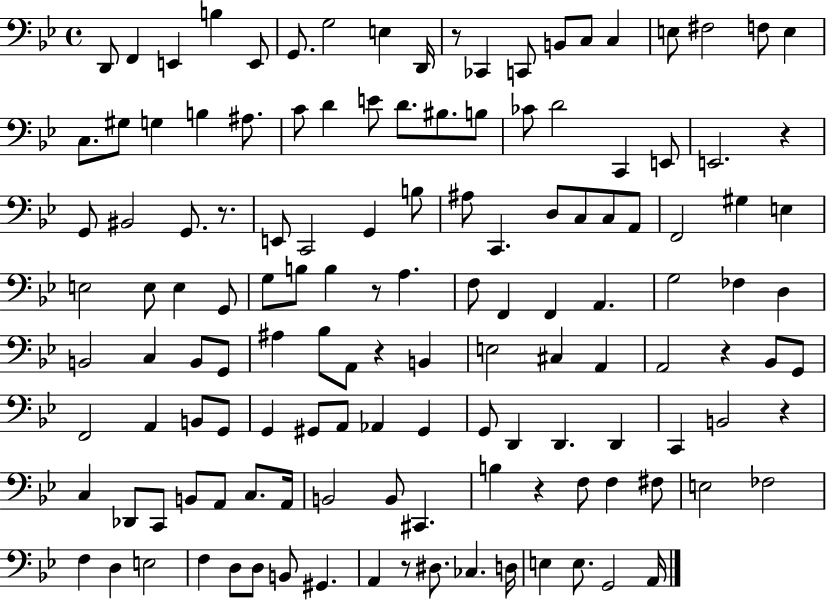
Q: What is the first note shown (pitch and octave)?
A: D2